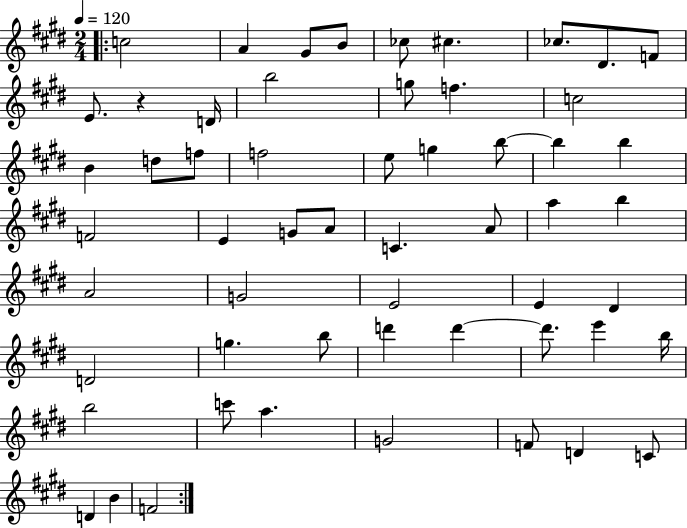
C5/h A4/q G#4/e B4/e Cb5/e C#5/q. Cb5/e. D#4/e. F4/e E4/e. R/q D4/s B5/h G5/e F5/q. C5/h B4/q D5/e F5/e F5/h E5/e G5/q B5/e B5/q B5/q F4/h E4/q G4/e A4/e C4/q. A4/e A5/q B5/q A4/h G4/h E4/h E4/q D#4/q D4/h G5/q. B5/e D6/q D6/q D6/e. E6/q B5/s B5/h C6/e A5/q. G4/h F4/e D4/q C4/e D4/q B4/q F4/h